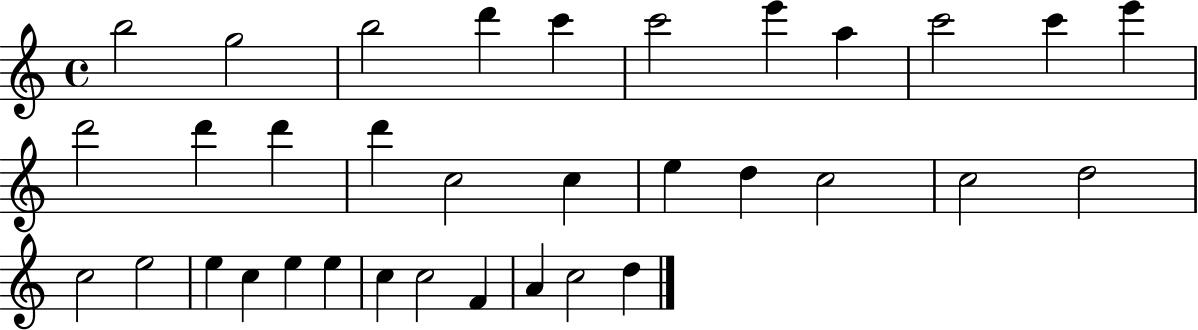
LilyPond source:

{
  \clef treble
  \time 4/4
  \defaultTimeSignature
  \key c \major
  b''2 g''2 | b''2 d'''4 c'''4 | c'''2 e'''4 a''4 | c'''2 c'''4 e'''4 | \break d'''2 d'''4 d'''4 | d'''4 c''2 c''4 | e''4 d''4 c''2 | c''2 d''2 | \break c''2 e''2 | e''4 c''4 e''4 e''4 | c''4 c''2 f'4 | a'4 c''2 d''4 | \break \bar "|."
}